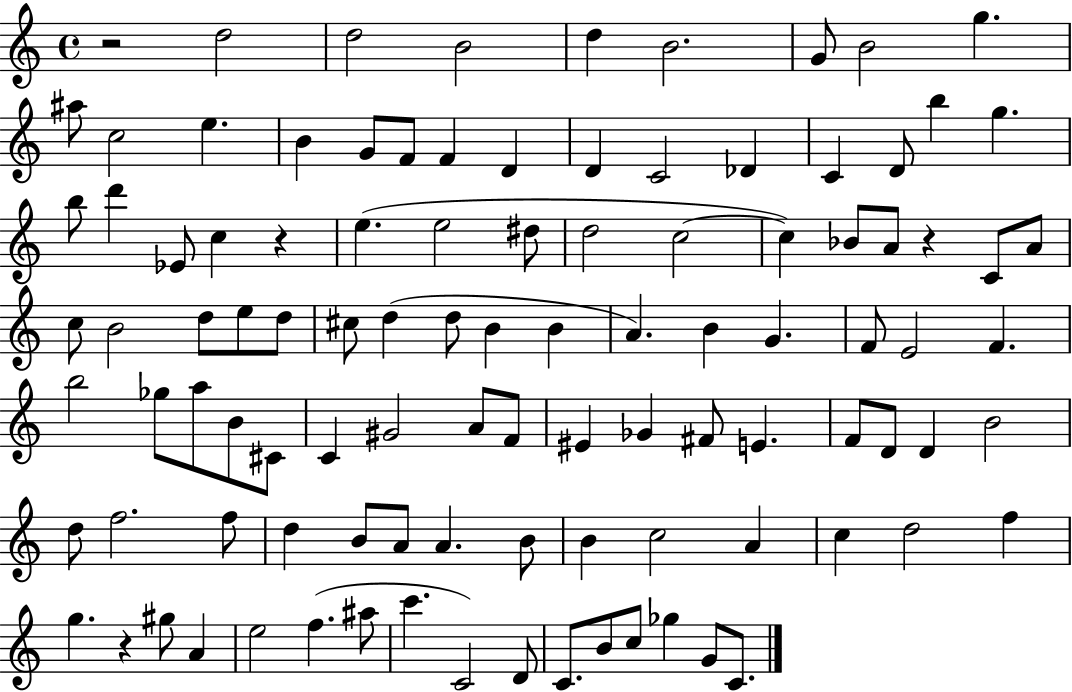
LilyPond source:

{
  \clef treble
  \time 4/4
  \defaultTimeSignature
  \key c \major
  r2 d''2 | d''2 b'2 | d''4 b'2. | g'8 b'2 g''4. | \break ais''8 c''2 e''4. | b'4 g'8 f'8 f'4 d'4 | d'4 c'2 des'4 | c'4 d'8 b''4 g''4. | \break b''8 d'''4 ees'8 c''4 r4 | e''4.( e''2 dis''8 | d''2 c''2~ | c''4) bes'8 a'8 r4 c'8 a'8 | \break c''8 b'2 d''8 e''8 d''8 | cis''8 d''4( d''8 b'4 b'4 | a'4.) b'4 g'4. | f'8 e'2 f'4. | \break b''2 ges''8 a''8 b'8 cis'8 | c'4 gis'2 a'8 f'8 | eis'4 ges'4 fis'8 e'4. | f'8 d'8 d'4 b'2 | \break d''8 f''2. f''8 | d''4 b'8 a'8 a'4. b'8 | b'4 c''2 a'4 | c''4 d''2 f''4 | \break g''4. r4 gis''8 a'4 | e''2 f''4.( ais''8 | c'''4. c'2) d'8 | c'8. b'8 c''8 ges''4 g'8 c'8. | \break \bar "|."
}